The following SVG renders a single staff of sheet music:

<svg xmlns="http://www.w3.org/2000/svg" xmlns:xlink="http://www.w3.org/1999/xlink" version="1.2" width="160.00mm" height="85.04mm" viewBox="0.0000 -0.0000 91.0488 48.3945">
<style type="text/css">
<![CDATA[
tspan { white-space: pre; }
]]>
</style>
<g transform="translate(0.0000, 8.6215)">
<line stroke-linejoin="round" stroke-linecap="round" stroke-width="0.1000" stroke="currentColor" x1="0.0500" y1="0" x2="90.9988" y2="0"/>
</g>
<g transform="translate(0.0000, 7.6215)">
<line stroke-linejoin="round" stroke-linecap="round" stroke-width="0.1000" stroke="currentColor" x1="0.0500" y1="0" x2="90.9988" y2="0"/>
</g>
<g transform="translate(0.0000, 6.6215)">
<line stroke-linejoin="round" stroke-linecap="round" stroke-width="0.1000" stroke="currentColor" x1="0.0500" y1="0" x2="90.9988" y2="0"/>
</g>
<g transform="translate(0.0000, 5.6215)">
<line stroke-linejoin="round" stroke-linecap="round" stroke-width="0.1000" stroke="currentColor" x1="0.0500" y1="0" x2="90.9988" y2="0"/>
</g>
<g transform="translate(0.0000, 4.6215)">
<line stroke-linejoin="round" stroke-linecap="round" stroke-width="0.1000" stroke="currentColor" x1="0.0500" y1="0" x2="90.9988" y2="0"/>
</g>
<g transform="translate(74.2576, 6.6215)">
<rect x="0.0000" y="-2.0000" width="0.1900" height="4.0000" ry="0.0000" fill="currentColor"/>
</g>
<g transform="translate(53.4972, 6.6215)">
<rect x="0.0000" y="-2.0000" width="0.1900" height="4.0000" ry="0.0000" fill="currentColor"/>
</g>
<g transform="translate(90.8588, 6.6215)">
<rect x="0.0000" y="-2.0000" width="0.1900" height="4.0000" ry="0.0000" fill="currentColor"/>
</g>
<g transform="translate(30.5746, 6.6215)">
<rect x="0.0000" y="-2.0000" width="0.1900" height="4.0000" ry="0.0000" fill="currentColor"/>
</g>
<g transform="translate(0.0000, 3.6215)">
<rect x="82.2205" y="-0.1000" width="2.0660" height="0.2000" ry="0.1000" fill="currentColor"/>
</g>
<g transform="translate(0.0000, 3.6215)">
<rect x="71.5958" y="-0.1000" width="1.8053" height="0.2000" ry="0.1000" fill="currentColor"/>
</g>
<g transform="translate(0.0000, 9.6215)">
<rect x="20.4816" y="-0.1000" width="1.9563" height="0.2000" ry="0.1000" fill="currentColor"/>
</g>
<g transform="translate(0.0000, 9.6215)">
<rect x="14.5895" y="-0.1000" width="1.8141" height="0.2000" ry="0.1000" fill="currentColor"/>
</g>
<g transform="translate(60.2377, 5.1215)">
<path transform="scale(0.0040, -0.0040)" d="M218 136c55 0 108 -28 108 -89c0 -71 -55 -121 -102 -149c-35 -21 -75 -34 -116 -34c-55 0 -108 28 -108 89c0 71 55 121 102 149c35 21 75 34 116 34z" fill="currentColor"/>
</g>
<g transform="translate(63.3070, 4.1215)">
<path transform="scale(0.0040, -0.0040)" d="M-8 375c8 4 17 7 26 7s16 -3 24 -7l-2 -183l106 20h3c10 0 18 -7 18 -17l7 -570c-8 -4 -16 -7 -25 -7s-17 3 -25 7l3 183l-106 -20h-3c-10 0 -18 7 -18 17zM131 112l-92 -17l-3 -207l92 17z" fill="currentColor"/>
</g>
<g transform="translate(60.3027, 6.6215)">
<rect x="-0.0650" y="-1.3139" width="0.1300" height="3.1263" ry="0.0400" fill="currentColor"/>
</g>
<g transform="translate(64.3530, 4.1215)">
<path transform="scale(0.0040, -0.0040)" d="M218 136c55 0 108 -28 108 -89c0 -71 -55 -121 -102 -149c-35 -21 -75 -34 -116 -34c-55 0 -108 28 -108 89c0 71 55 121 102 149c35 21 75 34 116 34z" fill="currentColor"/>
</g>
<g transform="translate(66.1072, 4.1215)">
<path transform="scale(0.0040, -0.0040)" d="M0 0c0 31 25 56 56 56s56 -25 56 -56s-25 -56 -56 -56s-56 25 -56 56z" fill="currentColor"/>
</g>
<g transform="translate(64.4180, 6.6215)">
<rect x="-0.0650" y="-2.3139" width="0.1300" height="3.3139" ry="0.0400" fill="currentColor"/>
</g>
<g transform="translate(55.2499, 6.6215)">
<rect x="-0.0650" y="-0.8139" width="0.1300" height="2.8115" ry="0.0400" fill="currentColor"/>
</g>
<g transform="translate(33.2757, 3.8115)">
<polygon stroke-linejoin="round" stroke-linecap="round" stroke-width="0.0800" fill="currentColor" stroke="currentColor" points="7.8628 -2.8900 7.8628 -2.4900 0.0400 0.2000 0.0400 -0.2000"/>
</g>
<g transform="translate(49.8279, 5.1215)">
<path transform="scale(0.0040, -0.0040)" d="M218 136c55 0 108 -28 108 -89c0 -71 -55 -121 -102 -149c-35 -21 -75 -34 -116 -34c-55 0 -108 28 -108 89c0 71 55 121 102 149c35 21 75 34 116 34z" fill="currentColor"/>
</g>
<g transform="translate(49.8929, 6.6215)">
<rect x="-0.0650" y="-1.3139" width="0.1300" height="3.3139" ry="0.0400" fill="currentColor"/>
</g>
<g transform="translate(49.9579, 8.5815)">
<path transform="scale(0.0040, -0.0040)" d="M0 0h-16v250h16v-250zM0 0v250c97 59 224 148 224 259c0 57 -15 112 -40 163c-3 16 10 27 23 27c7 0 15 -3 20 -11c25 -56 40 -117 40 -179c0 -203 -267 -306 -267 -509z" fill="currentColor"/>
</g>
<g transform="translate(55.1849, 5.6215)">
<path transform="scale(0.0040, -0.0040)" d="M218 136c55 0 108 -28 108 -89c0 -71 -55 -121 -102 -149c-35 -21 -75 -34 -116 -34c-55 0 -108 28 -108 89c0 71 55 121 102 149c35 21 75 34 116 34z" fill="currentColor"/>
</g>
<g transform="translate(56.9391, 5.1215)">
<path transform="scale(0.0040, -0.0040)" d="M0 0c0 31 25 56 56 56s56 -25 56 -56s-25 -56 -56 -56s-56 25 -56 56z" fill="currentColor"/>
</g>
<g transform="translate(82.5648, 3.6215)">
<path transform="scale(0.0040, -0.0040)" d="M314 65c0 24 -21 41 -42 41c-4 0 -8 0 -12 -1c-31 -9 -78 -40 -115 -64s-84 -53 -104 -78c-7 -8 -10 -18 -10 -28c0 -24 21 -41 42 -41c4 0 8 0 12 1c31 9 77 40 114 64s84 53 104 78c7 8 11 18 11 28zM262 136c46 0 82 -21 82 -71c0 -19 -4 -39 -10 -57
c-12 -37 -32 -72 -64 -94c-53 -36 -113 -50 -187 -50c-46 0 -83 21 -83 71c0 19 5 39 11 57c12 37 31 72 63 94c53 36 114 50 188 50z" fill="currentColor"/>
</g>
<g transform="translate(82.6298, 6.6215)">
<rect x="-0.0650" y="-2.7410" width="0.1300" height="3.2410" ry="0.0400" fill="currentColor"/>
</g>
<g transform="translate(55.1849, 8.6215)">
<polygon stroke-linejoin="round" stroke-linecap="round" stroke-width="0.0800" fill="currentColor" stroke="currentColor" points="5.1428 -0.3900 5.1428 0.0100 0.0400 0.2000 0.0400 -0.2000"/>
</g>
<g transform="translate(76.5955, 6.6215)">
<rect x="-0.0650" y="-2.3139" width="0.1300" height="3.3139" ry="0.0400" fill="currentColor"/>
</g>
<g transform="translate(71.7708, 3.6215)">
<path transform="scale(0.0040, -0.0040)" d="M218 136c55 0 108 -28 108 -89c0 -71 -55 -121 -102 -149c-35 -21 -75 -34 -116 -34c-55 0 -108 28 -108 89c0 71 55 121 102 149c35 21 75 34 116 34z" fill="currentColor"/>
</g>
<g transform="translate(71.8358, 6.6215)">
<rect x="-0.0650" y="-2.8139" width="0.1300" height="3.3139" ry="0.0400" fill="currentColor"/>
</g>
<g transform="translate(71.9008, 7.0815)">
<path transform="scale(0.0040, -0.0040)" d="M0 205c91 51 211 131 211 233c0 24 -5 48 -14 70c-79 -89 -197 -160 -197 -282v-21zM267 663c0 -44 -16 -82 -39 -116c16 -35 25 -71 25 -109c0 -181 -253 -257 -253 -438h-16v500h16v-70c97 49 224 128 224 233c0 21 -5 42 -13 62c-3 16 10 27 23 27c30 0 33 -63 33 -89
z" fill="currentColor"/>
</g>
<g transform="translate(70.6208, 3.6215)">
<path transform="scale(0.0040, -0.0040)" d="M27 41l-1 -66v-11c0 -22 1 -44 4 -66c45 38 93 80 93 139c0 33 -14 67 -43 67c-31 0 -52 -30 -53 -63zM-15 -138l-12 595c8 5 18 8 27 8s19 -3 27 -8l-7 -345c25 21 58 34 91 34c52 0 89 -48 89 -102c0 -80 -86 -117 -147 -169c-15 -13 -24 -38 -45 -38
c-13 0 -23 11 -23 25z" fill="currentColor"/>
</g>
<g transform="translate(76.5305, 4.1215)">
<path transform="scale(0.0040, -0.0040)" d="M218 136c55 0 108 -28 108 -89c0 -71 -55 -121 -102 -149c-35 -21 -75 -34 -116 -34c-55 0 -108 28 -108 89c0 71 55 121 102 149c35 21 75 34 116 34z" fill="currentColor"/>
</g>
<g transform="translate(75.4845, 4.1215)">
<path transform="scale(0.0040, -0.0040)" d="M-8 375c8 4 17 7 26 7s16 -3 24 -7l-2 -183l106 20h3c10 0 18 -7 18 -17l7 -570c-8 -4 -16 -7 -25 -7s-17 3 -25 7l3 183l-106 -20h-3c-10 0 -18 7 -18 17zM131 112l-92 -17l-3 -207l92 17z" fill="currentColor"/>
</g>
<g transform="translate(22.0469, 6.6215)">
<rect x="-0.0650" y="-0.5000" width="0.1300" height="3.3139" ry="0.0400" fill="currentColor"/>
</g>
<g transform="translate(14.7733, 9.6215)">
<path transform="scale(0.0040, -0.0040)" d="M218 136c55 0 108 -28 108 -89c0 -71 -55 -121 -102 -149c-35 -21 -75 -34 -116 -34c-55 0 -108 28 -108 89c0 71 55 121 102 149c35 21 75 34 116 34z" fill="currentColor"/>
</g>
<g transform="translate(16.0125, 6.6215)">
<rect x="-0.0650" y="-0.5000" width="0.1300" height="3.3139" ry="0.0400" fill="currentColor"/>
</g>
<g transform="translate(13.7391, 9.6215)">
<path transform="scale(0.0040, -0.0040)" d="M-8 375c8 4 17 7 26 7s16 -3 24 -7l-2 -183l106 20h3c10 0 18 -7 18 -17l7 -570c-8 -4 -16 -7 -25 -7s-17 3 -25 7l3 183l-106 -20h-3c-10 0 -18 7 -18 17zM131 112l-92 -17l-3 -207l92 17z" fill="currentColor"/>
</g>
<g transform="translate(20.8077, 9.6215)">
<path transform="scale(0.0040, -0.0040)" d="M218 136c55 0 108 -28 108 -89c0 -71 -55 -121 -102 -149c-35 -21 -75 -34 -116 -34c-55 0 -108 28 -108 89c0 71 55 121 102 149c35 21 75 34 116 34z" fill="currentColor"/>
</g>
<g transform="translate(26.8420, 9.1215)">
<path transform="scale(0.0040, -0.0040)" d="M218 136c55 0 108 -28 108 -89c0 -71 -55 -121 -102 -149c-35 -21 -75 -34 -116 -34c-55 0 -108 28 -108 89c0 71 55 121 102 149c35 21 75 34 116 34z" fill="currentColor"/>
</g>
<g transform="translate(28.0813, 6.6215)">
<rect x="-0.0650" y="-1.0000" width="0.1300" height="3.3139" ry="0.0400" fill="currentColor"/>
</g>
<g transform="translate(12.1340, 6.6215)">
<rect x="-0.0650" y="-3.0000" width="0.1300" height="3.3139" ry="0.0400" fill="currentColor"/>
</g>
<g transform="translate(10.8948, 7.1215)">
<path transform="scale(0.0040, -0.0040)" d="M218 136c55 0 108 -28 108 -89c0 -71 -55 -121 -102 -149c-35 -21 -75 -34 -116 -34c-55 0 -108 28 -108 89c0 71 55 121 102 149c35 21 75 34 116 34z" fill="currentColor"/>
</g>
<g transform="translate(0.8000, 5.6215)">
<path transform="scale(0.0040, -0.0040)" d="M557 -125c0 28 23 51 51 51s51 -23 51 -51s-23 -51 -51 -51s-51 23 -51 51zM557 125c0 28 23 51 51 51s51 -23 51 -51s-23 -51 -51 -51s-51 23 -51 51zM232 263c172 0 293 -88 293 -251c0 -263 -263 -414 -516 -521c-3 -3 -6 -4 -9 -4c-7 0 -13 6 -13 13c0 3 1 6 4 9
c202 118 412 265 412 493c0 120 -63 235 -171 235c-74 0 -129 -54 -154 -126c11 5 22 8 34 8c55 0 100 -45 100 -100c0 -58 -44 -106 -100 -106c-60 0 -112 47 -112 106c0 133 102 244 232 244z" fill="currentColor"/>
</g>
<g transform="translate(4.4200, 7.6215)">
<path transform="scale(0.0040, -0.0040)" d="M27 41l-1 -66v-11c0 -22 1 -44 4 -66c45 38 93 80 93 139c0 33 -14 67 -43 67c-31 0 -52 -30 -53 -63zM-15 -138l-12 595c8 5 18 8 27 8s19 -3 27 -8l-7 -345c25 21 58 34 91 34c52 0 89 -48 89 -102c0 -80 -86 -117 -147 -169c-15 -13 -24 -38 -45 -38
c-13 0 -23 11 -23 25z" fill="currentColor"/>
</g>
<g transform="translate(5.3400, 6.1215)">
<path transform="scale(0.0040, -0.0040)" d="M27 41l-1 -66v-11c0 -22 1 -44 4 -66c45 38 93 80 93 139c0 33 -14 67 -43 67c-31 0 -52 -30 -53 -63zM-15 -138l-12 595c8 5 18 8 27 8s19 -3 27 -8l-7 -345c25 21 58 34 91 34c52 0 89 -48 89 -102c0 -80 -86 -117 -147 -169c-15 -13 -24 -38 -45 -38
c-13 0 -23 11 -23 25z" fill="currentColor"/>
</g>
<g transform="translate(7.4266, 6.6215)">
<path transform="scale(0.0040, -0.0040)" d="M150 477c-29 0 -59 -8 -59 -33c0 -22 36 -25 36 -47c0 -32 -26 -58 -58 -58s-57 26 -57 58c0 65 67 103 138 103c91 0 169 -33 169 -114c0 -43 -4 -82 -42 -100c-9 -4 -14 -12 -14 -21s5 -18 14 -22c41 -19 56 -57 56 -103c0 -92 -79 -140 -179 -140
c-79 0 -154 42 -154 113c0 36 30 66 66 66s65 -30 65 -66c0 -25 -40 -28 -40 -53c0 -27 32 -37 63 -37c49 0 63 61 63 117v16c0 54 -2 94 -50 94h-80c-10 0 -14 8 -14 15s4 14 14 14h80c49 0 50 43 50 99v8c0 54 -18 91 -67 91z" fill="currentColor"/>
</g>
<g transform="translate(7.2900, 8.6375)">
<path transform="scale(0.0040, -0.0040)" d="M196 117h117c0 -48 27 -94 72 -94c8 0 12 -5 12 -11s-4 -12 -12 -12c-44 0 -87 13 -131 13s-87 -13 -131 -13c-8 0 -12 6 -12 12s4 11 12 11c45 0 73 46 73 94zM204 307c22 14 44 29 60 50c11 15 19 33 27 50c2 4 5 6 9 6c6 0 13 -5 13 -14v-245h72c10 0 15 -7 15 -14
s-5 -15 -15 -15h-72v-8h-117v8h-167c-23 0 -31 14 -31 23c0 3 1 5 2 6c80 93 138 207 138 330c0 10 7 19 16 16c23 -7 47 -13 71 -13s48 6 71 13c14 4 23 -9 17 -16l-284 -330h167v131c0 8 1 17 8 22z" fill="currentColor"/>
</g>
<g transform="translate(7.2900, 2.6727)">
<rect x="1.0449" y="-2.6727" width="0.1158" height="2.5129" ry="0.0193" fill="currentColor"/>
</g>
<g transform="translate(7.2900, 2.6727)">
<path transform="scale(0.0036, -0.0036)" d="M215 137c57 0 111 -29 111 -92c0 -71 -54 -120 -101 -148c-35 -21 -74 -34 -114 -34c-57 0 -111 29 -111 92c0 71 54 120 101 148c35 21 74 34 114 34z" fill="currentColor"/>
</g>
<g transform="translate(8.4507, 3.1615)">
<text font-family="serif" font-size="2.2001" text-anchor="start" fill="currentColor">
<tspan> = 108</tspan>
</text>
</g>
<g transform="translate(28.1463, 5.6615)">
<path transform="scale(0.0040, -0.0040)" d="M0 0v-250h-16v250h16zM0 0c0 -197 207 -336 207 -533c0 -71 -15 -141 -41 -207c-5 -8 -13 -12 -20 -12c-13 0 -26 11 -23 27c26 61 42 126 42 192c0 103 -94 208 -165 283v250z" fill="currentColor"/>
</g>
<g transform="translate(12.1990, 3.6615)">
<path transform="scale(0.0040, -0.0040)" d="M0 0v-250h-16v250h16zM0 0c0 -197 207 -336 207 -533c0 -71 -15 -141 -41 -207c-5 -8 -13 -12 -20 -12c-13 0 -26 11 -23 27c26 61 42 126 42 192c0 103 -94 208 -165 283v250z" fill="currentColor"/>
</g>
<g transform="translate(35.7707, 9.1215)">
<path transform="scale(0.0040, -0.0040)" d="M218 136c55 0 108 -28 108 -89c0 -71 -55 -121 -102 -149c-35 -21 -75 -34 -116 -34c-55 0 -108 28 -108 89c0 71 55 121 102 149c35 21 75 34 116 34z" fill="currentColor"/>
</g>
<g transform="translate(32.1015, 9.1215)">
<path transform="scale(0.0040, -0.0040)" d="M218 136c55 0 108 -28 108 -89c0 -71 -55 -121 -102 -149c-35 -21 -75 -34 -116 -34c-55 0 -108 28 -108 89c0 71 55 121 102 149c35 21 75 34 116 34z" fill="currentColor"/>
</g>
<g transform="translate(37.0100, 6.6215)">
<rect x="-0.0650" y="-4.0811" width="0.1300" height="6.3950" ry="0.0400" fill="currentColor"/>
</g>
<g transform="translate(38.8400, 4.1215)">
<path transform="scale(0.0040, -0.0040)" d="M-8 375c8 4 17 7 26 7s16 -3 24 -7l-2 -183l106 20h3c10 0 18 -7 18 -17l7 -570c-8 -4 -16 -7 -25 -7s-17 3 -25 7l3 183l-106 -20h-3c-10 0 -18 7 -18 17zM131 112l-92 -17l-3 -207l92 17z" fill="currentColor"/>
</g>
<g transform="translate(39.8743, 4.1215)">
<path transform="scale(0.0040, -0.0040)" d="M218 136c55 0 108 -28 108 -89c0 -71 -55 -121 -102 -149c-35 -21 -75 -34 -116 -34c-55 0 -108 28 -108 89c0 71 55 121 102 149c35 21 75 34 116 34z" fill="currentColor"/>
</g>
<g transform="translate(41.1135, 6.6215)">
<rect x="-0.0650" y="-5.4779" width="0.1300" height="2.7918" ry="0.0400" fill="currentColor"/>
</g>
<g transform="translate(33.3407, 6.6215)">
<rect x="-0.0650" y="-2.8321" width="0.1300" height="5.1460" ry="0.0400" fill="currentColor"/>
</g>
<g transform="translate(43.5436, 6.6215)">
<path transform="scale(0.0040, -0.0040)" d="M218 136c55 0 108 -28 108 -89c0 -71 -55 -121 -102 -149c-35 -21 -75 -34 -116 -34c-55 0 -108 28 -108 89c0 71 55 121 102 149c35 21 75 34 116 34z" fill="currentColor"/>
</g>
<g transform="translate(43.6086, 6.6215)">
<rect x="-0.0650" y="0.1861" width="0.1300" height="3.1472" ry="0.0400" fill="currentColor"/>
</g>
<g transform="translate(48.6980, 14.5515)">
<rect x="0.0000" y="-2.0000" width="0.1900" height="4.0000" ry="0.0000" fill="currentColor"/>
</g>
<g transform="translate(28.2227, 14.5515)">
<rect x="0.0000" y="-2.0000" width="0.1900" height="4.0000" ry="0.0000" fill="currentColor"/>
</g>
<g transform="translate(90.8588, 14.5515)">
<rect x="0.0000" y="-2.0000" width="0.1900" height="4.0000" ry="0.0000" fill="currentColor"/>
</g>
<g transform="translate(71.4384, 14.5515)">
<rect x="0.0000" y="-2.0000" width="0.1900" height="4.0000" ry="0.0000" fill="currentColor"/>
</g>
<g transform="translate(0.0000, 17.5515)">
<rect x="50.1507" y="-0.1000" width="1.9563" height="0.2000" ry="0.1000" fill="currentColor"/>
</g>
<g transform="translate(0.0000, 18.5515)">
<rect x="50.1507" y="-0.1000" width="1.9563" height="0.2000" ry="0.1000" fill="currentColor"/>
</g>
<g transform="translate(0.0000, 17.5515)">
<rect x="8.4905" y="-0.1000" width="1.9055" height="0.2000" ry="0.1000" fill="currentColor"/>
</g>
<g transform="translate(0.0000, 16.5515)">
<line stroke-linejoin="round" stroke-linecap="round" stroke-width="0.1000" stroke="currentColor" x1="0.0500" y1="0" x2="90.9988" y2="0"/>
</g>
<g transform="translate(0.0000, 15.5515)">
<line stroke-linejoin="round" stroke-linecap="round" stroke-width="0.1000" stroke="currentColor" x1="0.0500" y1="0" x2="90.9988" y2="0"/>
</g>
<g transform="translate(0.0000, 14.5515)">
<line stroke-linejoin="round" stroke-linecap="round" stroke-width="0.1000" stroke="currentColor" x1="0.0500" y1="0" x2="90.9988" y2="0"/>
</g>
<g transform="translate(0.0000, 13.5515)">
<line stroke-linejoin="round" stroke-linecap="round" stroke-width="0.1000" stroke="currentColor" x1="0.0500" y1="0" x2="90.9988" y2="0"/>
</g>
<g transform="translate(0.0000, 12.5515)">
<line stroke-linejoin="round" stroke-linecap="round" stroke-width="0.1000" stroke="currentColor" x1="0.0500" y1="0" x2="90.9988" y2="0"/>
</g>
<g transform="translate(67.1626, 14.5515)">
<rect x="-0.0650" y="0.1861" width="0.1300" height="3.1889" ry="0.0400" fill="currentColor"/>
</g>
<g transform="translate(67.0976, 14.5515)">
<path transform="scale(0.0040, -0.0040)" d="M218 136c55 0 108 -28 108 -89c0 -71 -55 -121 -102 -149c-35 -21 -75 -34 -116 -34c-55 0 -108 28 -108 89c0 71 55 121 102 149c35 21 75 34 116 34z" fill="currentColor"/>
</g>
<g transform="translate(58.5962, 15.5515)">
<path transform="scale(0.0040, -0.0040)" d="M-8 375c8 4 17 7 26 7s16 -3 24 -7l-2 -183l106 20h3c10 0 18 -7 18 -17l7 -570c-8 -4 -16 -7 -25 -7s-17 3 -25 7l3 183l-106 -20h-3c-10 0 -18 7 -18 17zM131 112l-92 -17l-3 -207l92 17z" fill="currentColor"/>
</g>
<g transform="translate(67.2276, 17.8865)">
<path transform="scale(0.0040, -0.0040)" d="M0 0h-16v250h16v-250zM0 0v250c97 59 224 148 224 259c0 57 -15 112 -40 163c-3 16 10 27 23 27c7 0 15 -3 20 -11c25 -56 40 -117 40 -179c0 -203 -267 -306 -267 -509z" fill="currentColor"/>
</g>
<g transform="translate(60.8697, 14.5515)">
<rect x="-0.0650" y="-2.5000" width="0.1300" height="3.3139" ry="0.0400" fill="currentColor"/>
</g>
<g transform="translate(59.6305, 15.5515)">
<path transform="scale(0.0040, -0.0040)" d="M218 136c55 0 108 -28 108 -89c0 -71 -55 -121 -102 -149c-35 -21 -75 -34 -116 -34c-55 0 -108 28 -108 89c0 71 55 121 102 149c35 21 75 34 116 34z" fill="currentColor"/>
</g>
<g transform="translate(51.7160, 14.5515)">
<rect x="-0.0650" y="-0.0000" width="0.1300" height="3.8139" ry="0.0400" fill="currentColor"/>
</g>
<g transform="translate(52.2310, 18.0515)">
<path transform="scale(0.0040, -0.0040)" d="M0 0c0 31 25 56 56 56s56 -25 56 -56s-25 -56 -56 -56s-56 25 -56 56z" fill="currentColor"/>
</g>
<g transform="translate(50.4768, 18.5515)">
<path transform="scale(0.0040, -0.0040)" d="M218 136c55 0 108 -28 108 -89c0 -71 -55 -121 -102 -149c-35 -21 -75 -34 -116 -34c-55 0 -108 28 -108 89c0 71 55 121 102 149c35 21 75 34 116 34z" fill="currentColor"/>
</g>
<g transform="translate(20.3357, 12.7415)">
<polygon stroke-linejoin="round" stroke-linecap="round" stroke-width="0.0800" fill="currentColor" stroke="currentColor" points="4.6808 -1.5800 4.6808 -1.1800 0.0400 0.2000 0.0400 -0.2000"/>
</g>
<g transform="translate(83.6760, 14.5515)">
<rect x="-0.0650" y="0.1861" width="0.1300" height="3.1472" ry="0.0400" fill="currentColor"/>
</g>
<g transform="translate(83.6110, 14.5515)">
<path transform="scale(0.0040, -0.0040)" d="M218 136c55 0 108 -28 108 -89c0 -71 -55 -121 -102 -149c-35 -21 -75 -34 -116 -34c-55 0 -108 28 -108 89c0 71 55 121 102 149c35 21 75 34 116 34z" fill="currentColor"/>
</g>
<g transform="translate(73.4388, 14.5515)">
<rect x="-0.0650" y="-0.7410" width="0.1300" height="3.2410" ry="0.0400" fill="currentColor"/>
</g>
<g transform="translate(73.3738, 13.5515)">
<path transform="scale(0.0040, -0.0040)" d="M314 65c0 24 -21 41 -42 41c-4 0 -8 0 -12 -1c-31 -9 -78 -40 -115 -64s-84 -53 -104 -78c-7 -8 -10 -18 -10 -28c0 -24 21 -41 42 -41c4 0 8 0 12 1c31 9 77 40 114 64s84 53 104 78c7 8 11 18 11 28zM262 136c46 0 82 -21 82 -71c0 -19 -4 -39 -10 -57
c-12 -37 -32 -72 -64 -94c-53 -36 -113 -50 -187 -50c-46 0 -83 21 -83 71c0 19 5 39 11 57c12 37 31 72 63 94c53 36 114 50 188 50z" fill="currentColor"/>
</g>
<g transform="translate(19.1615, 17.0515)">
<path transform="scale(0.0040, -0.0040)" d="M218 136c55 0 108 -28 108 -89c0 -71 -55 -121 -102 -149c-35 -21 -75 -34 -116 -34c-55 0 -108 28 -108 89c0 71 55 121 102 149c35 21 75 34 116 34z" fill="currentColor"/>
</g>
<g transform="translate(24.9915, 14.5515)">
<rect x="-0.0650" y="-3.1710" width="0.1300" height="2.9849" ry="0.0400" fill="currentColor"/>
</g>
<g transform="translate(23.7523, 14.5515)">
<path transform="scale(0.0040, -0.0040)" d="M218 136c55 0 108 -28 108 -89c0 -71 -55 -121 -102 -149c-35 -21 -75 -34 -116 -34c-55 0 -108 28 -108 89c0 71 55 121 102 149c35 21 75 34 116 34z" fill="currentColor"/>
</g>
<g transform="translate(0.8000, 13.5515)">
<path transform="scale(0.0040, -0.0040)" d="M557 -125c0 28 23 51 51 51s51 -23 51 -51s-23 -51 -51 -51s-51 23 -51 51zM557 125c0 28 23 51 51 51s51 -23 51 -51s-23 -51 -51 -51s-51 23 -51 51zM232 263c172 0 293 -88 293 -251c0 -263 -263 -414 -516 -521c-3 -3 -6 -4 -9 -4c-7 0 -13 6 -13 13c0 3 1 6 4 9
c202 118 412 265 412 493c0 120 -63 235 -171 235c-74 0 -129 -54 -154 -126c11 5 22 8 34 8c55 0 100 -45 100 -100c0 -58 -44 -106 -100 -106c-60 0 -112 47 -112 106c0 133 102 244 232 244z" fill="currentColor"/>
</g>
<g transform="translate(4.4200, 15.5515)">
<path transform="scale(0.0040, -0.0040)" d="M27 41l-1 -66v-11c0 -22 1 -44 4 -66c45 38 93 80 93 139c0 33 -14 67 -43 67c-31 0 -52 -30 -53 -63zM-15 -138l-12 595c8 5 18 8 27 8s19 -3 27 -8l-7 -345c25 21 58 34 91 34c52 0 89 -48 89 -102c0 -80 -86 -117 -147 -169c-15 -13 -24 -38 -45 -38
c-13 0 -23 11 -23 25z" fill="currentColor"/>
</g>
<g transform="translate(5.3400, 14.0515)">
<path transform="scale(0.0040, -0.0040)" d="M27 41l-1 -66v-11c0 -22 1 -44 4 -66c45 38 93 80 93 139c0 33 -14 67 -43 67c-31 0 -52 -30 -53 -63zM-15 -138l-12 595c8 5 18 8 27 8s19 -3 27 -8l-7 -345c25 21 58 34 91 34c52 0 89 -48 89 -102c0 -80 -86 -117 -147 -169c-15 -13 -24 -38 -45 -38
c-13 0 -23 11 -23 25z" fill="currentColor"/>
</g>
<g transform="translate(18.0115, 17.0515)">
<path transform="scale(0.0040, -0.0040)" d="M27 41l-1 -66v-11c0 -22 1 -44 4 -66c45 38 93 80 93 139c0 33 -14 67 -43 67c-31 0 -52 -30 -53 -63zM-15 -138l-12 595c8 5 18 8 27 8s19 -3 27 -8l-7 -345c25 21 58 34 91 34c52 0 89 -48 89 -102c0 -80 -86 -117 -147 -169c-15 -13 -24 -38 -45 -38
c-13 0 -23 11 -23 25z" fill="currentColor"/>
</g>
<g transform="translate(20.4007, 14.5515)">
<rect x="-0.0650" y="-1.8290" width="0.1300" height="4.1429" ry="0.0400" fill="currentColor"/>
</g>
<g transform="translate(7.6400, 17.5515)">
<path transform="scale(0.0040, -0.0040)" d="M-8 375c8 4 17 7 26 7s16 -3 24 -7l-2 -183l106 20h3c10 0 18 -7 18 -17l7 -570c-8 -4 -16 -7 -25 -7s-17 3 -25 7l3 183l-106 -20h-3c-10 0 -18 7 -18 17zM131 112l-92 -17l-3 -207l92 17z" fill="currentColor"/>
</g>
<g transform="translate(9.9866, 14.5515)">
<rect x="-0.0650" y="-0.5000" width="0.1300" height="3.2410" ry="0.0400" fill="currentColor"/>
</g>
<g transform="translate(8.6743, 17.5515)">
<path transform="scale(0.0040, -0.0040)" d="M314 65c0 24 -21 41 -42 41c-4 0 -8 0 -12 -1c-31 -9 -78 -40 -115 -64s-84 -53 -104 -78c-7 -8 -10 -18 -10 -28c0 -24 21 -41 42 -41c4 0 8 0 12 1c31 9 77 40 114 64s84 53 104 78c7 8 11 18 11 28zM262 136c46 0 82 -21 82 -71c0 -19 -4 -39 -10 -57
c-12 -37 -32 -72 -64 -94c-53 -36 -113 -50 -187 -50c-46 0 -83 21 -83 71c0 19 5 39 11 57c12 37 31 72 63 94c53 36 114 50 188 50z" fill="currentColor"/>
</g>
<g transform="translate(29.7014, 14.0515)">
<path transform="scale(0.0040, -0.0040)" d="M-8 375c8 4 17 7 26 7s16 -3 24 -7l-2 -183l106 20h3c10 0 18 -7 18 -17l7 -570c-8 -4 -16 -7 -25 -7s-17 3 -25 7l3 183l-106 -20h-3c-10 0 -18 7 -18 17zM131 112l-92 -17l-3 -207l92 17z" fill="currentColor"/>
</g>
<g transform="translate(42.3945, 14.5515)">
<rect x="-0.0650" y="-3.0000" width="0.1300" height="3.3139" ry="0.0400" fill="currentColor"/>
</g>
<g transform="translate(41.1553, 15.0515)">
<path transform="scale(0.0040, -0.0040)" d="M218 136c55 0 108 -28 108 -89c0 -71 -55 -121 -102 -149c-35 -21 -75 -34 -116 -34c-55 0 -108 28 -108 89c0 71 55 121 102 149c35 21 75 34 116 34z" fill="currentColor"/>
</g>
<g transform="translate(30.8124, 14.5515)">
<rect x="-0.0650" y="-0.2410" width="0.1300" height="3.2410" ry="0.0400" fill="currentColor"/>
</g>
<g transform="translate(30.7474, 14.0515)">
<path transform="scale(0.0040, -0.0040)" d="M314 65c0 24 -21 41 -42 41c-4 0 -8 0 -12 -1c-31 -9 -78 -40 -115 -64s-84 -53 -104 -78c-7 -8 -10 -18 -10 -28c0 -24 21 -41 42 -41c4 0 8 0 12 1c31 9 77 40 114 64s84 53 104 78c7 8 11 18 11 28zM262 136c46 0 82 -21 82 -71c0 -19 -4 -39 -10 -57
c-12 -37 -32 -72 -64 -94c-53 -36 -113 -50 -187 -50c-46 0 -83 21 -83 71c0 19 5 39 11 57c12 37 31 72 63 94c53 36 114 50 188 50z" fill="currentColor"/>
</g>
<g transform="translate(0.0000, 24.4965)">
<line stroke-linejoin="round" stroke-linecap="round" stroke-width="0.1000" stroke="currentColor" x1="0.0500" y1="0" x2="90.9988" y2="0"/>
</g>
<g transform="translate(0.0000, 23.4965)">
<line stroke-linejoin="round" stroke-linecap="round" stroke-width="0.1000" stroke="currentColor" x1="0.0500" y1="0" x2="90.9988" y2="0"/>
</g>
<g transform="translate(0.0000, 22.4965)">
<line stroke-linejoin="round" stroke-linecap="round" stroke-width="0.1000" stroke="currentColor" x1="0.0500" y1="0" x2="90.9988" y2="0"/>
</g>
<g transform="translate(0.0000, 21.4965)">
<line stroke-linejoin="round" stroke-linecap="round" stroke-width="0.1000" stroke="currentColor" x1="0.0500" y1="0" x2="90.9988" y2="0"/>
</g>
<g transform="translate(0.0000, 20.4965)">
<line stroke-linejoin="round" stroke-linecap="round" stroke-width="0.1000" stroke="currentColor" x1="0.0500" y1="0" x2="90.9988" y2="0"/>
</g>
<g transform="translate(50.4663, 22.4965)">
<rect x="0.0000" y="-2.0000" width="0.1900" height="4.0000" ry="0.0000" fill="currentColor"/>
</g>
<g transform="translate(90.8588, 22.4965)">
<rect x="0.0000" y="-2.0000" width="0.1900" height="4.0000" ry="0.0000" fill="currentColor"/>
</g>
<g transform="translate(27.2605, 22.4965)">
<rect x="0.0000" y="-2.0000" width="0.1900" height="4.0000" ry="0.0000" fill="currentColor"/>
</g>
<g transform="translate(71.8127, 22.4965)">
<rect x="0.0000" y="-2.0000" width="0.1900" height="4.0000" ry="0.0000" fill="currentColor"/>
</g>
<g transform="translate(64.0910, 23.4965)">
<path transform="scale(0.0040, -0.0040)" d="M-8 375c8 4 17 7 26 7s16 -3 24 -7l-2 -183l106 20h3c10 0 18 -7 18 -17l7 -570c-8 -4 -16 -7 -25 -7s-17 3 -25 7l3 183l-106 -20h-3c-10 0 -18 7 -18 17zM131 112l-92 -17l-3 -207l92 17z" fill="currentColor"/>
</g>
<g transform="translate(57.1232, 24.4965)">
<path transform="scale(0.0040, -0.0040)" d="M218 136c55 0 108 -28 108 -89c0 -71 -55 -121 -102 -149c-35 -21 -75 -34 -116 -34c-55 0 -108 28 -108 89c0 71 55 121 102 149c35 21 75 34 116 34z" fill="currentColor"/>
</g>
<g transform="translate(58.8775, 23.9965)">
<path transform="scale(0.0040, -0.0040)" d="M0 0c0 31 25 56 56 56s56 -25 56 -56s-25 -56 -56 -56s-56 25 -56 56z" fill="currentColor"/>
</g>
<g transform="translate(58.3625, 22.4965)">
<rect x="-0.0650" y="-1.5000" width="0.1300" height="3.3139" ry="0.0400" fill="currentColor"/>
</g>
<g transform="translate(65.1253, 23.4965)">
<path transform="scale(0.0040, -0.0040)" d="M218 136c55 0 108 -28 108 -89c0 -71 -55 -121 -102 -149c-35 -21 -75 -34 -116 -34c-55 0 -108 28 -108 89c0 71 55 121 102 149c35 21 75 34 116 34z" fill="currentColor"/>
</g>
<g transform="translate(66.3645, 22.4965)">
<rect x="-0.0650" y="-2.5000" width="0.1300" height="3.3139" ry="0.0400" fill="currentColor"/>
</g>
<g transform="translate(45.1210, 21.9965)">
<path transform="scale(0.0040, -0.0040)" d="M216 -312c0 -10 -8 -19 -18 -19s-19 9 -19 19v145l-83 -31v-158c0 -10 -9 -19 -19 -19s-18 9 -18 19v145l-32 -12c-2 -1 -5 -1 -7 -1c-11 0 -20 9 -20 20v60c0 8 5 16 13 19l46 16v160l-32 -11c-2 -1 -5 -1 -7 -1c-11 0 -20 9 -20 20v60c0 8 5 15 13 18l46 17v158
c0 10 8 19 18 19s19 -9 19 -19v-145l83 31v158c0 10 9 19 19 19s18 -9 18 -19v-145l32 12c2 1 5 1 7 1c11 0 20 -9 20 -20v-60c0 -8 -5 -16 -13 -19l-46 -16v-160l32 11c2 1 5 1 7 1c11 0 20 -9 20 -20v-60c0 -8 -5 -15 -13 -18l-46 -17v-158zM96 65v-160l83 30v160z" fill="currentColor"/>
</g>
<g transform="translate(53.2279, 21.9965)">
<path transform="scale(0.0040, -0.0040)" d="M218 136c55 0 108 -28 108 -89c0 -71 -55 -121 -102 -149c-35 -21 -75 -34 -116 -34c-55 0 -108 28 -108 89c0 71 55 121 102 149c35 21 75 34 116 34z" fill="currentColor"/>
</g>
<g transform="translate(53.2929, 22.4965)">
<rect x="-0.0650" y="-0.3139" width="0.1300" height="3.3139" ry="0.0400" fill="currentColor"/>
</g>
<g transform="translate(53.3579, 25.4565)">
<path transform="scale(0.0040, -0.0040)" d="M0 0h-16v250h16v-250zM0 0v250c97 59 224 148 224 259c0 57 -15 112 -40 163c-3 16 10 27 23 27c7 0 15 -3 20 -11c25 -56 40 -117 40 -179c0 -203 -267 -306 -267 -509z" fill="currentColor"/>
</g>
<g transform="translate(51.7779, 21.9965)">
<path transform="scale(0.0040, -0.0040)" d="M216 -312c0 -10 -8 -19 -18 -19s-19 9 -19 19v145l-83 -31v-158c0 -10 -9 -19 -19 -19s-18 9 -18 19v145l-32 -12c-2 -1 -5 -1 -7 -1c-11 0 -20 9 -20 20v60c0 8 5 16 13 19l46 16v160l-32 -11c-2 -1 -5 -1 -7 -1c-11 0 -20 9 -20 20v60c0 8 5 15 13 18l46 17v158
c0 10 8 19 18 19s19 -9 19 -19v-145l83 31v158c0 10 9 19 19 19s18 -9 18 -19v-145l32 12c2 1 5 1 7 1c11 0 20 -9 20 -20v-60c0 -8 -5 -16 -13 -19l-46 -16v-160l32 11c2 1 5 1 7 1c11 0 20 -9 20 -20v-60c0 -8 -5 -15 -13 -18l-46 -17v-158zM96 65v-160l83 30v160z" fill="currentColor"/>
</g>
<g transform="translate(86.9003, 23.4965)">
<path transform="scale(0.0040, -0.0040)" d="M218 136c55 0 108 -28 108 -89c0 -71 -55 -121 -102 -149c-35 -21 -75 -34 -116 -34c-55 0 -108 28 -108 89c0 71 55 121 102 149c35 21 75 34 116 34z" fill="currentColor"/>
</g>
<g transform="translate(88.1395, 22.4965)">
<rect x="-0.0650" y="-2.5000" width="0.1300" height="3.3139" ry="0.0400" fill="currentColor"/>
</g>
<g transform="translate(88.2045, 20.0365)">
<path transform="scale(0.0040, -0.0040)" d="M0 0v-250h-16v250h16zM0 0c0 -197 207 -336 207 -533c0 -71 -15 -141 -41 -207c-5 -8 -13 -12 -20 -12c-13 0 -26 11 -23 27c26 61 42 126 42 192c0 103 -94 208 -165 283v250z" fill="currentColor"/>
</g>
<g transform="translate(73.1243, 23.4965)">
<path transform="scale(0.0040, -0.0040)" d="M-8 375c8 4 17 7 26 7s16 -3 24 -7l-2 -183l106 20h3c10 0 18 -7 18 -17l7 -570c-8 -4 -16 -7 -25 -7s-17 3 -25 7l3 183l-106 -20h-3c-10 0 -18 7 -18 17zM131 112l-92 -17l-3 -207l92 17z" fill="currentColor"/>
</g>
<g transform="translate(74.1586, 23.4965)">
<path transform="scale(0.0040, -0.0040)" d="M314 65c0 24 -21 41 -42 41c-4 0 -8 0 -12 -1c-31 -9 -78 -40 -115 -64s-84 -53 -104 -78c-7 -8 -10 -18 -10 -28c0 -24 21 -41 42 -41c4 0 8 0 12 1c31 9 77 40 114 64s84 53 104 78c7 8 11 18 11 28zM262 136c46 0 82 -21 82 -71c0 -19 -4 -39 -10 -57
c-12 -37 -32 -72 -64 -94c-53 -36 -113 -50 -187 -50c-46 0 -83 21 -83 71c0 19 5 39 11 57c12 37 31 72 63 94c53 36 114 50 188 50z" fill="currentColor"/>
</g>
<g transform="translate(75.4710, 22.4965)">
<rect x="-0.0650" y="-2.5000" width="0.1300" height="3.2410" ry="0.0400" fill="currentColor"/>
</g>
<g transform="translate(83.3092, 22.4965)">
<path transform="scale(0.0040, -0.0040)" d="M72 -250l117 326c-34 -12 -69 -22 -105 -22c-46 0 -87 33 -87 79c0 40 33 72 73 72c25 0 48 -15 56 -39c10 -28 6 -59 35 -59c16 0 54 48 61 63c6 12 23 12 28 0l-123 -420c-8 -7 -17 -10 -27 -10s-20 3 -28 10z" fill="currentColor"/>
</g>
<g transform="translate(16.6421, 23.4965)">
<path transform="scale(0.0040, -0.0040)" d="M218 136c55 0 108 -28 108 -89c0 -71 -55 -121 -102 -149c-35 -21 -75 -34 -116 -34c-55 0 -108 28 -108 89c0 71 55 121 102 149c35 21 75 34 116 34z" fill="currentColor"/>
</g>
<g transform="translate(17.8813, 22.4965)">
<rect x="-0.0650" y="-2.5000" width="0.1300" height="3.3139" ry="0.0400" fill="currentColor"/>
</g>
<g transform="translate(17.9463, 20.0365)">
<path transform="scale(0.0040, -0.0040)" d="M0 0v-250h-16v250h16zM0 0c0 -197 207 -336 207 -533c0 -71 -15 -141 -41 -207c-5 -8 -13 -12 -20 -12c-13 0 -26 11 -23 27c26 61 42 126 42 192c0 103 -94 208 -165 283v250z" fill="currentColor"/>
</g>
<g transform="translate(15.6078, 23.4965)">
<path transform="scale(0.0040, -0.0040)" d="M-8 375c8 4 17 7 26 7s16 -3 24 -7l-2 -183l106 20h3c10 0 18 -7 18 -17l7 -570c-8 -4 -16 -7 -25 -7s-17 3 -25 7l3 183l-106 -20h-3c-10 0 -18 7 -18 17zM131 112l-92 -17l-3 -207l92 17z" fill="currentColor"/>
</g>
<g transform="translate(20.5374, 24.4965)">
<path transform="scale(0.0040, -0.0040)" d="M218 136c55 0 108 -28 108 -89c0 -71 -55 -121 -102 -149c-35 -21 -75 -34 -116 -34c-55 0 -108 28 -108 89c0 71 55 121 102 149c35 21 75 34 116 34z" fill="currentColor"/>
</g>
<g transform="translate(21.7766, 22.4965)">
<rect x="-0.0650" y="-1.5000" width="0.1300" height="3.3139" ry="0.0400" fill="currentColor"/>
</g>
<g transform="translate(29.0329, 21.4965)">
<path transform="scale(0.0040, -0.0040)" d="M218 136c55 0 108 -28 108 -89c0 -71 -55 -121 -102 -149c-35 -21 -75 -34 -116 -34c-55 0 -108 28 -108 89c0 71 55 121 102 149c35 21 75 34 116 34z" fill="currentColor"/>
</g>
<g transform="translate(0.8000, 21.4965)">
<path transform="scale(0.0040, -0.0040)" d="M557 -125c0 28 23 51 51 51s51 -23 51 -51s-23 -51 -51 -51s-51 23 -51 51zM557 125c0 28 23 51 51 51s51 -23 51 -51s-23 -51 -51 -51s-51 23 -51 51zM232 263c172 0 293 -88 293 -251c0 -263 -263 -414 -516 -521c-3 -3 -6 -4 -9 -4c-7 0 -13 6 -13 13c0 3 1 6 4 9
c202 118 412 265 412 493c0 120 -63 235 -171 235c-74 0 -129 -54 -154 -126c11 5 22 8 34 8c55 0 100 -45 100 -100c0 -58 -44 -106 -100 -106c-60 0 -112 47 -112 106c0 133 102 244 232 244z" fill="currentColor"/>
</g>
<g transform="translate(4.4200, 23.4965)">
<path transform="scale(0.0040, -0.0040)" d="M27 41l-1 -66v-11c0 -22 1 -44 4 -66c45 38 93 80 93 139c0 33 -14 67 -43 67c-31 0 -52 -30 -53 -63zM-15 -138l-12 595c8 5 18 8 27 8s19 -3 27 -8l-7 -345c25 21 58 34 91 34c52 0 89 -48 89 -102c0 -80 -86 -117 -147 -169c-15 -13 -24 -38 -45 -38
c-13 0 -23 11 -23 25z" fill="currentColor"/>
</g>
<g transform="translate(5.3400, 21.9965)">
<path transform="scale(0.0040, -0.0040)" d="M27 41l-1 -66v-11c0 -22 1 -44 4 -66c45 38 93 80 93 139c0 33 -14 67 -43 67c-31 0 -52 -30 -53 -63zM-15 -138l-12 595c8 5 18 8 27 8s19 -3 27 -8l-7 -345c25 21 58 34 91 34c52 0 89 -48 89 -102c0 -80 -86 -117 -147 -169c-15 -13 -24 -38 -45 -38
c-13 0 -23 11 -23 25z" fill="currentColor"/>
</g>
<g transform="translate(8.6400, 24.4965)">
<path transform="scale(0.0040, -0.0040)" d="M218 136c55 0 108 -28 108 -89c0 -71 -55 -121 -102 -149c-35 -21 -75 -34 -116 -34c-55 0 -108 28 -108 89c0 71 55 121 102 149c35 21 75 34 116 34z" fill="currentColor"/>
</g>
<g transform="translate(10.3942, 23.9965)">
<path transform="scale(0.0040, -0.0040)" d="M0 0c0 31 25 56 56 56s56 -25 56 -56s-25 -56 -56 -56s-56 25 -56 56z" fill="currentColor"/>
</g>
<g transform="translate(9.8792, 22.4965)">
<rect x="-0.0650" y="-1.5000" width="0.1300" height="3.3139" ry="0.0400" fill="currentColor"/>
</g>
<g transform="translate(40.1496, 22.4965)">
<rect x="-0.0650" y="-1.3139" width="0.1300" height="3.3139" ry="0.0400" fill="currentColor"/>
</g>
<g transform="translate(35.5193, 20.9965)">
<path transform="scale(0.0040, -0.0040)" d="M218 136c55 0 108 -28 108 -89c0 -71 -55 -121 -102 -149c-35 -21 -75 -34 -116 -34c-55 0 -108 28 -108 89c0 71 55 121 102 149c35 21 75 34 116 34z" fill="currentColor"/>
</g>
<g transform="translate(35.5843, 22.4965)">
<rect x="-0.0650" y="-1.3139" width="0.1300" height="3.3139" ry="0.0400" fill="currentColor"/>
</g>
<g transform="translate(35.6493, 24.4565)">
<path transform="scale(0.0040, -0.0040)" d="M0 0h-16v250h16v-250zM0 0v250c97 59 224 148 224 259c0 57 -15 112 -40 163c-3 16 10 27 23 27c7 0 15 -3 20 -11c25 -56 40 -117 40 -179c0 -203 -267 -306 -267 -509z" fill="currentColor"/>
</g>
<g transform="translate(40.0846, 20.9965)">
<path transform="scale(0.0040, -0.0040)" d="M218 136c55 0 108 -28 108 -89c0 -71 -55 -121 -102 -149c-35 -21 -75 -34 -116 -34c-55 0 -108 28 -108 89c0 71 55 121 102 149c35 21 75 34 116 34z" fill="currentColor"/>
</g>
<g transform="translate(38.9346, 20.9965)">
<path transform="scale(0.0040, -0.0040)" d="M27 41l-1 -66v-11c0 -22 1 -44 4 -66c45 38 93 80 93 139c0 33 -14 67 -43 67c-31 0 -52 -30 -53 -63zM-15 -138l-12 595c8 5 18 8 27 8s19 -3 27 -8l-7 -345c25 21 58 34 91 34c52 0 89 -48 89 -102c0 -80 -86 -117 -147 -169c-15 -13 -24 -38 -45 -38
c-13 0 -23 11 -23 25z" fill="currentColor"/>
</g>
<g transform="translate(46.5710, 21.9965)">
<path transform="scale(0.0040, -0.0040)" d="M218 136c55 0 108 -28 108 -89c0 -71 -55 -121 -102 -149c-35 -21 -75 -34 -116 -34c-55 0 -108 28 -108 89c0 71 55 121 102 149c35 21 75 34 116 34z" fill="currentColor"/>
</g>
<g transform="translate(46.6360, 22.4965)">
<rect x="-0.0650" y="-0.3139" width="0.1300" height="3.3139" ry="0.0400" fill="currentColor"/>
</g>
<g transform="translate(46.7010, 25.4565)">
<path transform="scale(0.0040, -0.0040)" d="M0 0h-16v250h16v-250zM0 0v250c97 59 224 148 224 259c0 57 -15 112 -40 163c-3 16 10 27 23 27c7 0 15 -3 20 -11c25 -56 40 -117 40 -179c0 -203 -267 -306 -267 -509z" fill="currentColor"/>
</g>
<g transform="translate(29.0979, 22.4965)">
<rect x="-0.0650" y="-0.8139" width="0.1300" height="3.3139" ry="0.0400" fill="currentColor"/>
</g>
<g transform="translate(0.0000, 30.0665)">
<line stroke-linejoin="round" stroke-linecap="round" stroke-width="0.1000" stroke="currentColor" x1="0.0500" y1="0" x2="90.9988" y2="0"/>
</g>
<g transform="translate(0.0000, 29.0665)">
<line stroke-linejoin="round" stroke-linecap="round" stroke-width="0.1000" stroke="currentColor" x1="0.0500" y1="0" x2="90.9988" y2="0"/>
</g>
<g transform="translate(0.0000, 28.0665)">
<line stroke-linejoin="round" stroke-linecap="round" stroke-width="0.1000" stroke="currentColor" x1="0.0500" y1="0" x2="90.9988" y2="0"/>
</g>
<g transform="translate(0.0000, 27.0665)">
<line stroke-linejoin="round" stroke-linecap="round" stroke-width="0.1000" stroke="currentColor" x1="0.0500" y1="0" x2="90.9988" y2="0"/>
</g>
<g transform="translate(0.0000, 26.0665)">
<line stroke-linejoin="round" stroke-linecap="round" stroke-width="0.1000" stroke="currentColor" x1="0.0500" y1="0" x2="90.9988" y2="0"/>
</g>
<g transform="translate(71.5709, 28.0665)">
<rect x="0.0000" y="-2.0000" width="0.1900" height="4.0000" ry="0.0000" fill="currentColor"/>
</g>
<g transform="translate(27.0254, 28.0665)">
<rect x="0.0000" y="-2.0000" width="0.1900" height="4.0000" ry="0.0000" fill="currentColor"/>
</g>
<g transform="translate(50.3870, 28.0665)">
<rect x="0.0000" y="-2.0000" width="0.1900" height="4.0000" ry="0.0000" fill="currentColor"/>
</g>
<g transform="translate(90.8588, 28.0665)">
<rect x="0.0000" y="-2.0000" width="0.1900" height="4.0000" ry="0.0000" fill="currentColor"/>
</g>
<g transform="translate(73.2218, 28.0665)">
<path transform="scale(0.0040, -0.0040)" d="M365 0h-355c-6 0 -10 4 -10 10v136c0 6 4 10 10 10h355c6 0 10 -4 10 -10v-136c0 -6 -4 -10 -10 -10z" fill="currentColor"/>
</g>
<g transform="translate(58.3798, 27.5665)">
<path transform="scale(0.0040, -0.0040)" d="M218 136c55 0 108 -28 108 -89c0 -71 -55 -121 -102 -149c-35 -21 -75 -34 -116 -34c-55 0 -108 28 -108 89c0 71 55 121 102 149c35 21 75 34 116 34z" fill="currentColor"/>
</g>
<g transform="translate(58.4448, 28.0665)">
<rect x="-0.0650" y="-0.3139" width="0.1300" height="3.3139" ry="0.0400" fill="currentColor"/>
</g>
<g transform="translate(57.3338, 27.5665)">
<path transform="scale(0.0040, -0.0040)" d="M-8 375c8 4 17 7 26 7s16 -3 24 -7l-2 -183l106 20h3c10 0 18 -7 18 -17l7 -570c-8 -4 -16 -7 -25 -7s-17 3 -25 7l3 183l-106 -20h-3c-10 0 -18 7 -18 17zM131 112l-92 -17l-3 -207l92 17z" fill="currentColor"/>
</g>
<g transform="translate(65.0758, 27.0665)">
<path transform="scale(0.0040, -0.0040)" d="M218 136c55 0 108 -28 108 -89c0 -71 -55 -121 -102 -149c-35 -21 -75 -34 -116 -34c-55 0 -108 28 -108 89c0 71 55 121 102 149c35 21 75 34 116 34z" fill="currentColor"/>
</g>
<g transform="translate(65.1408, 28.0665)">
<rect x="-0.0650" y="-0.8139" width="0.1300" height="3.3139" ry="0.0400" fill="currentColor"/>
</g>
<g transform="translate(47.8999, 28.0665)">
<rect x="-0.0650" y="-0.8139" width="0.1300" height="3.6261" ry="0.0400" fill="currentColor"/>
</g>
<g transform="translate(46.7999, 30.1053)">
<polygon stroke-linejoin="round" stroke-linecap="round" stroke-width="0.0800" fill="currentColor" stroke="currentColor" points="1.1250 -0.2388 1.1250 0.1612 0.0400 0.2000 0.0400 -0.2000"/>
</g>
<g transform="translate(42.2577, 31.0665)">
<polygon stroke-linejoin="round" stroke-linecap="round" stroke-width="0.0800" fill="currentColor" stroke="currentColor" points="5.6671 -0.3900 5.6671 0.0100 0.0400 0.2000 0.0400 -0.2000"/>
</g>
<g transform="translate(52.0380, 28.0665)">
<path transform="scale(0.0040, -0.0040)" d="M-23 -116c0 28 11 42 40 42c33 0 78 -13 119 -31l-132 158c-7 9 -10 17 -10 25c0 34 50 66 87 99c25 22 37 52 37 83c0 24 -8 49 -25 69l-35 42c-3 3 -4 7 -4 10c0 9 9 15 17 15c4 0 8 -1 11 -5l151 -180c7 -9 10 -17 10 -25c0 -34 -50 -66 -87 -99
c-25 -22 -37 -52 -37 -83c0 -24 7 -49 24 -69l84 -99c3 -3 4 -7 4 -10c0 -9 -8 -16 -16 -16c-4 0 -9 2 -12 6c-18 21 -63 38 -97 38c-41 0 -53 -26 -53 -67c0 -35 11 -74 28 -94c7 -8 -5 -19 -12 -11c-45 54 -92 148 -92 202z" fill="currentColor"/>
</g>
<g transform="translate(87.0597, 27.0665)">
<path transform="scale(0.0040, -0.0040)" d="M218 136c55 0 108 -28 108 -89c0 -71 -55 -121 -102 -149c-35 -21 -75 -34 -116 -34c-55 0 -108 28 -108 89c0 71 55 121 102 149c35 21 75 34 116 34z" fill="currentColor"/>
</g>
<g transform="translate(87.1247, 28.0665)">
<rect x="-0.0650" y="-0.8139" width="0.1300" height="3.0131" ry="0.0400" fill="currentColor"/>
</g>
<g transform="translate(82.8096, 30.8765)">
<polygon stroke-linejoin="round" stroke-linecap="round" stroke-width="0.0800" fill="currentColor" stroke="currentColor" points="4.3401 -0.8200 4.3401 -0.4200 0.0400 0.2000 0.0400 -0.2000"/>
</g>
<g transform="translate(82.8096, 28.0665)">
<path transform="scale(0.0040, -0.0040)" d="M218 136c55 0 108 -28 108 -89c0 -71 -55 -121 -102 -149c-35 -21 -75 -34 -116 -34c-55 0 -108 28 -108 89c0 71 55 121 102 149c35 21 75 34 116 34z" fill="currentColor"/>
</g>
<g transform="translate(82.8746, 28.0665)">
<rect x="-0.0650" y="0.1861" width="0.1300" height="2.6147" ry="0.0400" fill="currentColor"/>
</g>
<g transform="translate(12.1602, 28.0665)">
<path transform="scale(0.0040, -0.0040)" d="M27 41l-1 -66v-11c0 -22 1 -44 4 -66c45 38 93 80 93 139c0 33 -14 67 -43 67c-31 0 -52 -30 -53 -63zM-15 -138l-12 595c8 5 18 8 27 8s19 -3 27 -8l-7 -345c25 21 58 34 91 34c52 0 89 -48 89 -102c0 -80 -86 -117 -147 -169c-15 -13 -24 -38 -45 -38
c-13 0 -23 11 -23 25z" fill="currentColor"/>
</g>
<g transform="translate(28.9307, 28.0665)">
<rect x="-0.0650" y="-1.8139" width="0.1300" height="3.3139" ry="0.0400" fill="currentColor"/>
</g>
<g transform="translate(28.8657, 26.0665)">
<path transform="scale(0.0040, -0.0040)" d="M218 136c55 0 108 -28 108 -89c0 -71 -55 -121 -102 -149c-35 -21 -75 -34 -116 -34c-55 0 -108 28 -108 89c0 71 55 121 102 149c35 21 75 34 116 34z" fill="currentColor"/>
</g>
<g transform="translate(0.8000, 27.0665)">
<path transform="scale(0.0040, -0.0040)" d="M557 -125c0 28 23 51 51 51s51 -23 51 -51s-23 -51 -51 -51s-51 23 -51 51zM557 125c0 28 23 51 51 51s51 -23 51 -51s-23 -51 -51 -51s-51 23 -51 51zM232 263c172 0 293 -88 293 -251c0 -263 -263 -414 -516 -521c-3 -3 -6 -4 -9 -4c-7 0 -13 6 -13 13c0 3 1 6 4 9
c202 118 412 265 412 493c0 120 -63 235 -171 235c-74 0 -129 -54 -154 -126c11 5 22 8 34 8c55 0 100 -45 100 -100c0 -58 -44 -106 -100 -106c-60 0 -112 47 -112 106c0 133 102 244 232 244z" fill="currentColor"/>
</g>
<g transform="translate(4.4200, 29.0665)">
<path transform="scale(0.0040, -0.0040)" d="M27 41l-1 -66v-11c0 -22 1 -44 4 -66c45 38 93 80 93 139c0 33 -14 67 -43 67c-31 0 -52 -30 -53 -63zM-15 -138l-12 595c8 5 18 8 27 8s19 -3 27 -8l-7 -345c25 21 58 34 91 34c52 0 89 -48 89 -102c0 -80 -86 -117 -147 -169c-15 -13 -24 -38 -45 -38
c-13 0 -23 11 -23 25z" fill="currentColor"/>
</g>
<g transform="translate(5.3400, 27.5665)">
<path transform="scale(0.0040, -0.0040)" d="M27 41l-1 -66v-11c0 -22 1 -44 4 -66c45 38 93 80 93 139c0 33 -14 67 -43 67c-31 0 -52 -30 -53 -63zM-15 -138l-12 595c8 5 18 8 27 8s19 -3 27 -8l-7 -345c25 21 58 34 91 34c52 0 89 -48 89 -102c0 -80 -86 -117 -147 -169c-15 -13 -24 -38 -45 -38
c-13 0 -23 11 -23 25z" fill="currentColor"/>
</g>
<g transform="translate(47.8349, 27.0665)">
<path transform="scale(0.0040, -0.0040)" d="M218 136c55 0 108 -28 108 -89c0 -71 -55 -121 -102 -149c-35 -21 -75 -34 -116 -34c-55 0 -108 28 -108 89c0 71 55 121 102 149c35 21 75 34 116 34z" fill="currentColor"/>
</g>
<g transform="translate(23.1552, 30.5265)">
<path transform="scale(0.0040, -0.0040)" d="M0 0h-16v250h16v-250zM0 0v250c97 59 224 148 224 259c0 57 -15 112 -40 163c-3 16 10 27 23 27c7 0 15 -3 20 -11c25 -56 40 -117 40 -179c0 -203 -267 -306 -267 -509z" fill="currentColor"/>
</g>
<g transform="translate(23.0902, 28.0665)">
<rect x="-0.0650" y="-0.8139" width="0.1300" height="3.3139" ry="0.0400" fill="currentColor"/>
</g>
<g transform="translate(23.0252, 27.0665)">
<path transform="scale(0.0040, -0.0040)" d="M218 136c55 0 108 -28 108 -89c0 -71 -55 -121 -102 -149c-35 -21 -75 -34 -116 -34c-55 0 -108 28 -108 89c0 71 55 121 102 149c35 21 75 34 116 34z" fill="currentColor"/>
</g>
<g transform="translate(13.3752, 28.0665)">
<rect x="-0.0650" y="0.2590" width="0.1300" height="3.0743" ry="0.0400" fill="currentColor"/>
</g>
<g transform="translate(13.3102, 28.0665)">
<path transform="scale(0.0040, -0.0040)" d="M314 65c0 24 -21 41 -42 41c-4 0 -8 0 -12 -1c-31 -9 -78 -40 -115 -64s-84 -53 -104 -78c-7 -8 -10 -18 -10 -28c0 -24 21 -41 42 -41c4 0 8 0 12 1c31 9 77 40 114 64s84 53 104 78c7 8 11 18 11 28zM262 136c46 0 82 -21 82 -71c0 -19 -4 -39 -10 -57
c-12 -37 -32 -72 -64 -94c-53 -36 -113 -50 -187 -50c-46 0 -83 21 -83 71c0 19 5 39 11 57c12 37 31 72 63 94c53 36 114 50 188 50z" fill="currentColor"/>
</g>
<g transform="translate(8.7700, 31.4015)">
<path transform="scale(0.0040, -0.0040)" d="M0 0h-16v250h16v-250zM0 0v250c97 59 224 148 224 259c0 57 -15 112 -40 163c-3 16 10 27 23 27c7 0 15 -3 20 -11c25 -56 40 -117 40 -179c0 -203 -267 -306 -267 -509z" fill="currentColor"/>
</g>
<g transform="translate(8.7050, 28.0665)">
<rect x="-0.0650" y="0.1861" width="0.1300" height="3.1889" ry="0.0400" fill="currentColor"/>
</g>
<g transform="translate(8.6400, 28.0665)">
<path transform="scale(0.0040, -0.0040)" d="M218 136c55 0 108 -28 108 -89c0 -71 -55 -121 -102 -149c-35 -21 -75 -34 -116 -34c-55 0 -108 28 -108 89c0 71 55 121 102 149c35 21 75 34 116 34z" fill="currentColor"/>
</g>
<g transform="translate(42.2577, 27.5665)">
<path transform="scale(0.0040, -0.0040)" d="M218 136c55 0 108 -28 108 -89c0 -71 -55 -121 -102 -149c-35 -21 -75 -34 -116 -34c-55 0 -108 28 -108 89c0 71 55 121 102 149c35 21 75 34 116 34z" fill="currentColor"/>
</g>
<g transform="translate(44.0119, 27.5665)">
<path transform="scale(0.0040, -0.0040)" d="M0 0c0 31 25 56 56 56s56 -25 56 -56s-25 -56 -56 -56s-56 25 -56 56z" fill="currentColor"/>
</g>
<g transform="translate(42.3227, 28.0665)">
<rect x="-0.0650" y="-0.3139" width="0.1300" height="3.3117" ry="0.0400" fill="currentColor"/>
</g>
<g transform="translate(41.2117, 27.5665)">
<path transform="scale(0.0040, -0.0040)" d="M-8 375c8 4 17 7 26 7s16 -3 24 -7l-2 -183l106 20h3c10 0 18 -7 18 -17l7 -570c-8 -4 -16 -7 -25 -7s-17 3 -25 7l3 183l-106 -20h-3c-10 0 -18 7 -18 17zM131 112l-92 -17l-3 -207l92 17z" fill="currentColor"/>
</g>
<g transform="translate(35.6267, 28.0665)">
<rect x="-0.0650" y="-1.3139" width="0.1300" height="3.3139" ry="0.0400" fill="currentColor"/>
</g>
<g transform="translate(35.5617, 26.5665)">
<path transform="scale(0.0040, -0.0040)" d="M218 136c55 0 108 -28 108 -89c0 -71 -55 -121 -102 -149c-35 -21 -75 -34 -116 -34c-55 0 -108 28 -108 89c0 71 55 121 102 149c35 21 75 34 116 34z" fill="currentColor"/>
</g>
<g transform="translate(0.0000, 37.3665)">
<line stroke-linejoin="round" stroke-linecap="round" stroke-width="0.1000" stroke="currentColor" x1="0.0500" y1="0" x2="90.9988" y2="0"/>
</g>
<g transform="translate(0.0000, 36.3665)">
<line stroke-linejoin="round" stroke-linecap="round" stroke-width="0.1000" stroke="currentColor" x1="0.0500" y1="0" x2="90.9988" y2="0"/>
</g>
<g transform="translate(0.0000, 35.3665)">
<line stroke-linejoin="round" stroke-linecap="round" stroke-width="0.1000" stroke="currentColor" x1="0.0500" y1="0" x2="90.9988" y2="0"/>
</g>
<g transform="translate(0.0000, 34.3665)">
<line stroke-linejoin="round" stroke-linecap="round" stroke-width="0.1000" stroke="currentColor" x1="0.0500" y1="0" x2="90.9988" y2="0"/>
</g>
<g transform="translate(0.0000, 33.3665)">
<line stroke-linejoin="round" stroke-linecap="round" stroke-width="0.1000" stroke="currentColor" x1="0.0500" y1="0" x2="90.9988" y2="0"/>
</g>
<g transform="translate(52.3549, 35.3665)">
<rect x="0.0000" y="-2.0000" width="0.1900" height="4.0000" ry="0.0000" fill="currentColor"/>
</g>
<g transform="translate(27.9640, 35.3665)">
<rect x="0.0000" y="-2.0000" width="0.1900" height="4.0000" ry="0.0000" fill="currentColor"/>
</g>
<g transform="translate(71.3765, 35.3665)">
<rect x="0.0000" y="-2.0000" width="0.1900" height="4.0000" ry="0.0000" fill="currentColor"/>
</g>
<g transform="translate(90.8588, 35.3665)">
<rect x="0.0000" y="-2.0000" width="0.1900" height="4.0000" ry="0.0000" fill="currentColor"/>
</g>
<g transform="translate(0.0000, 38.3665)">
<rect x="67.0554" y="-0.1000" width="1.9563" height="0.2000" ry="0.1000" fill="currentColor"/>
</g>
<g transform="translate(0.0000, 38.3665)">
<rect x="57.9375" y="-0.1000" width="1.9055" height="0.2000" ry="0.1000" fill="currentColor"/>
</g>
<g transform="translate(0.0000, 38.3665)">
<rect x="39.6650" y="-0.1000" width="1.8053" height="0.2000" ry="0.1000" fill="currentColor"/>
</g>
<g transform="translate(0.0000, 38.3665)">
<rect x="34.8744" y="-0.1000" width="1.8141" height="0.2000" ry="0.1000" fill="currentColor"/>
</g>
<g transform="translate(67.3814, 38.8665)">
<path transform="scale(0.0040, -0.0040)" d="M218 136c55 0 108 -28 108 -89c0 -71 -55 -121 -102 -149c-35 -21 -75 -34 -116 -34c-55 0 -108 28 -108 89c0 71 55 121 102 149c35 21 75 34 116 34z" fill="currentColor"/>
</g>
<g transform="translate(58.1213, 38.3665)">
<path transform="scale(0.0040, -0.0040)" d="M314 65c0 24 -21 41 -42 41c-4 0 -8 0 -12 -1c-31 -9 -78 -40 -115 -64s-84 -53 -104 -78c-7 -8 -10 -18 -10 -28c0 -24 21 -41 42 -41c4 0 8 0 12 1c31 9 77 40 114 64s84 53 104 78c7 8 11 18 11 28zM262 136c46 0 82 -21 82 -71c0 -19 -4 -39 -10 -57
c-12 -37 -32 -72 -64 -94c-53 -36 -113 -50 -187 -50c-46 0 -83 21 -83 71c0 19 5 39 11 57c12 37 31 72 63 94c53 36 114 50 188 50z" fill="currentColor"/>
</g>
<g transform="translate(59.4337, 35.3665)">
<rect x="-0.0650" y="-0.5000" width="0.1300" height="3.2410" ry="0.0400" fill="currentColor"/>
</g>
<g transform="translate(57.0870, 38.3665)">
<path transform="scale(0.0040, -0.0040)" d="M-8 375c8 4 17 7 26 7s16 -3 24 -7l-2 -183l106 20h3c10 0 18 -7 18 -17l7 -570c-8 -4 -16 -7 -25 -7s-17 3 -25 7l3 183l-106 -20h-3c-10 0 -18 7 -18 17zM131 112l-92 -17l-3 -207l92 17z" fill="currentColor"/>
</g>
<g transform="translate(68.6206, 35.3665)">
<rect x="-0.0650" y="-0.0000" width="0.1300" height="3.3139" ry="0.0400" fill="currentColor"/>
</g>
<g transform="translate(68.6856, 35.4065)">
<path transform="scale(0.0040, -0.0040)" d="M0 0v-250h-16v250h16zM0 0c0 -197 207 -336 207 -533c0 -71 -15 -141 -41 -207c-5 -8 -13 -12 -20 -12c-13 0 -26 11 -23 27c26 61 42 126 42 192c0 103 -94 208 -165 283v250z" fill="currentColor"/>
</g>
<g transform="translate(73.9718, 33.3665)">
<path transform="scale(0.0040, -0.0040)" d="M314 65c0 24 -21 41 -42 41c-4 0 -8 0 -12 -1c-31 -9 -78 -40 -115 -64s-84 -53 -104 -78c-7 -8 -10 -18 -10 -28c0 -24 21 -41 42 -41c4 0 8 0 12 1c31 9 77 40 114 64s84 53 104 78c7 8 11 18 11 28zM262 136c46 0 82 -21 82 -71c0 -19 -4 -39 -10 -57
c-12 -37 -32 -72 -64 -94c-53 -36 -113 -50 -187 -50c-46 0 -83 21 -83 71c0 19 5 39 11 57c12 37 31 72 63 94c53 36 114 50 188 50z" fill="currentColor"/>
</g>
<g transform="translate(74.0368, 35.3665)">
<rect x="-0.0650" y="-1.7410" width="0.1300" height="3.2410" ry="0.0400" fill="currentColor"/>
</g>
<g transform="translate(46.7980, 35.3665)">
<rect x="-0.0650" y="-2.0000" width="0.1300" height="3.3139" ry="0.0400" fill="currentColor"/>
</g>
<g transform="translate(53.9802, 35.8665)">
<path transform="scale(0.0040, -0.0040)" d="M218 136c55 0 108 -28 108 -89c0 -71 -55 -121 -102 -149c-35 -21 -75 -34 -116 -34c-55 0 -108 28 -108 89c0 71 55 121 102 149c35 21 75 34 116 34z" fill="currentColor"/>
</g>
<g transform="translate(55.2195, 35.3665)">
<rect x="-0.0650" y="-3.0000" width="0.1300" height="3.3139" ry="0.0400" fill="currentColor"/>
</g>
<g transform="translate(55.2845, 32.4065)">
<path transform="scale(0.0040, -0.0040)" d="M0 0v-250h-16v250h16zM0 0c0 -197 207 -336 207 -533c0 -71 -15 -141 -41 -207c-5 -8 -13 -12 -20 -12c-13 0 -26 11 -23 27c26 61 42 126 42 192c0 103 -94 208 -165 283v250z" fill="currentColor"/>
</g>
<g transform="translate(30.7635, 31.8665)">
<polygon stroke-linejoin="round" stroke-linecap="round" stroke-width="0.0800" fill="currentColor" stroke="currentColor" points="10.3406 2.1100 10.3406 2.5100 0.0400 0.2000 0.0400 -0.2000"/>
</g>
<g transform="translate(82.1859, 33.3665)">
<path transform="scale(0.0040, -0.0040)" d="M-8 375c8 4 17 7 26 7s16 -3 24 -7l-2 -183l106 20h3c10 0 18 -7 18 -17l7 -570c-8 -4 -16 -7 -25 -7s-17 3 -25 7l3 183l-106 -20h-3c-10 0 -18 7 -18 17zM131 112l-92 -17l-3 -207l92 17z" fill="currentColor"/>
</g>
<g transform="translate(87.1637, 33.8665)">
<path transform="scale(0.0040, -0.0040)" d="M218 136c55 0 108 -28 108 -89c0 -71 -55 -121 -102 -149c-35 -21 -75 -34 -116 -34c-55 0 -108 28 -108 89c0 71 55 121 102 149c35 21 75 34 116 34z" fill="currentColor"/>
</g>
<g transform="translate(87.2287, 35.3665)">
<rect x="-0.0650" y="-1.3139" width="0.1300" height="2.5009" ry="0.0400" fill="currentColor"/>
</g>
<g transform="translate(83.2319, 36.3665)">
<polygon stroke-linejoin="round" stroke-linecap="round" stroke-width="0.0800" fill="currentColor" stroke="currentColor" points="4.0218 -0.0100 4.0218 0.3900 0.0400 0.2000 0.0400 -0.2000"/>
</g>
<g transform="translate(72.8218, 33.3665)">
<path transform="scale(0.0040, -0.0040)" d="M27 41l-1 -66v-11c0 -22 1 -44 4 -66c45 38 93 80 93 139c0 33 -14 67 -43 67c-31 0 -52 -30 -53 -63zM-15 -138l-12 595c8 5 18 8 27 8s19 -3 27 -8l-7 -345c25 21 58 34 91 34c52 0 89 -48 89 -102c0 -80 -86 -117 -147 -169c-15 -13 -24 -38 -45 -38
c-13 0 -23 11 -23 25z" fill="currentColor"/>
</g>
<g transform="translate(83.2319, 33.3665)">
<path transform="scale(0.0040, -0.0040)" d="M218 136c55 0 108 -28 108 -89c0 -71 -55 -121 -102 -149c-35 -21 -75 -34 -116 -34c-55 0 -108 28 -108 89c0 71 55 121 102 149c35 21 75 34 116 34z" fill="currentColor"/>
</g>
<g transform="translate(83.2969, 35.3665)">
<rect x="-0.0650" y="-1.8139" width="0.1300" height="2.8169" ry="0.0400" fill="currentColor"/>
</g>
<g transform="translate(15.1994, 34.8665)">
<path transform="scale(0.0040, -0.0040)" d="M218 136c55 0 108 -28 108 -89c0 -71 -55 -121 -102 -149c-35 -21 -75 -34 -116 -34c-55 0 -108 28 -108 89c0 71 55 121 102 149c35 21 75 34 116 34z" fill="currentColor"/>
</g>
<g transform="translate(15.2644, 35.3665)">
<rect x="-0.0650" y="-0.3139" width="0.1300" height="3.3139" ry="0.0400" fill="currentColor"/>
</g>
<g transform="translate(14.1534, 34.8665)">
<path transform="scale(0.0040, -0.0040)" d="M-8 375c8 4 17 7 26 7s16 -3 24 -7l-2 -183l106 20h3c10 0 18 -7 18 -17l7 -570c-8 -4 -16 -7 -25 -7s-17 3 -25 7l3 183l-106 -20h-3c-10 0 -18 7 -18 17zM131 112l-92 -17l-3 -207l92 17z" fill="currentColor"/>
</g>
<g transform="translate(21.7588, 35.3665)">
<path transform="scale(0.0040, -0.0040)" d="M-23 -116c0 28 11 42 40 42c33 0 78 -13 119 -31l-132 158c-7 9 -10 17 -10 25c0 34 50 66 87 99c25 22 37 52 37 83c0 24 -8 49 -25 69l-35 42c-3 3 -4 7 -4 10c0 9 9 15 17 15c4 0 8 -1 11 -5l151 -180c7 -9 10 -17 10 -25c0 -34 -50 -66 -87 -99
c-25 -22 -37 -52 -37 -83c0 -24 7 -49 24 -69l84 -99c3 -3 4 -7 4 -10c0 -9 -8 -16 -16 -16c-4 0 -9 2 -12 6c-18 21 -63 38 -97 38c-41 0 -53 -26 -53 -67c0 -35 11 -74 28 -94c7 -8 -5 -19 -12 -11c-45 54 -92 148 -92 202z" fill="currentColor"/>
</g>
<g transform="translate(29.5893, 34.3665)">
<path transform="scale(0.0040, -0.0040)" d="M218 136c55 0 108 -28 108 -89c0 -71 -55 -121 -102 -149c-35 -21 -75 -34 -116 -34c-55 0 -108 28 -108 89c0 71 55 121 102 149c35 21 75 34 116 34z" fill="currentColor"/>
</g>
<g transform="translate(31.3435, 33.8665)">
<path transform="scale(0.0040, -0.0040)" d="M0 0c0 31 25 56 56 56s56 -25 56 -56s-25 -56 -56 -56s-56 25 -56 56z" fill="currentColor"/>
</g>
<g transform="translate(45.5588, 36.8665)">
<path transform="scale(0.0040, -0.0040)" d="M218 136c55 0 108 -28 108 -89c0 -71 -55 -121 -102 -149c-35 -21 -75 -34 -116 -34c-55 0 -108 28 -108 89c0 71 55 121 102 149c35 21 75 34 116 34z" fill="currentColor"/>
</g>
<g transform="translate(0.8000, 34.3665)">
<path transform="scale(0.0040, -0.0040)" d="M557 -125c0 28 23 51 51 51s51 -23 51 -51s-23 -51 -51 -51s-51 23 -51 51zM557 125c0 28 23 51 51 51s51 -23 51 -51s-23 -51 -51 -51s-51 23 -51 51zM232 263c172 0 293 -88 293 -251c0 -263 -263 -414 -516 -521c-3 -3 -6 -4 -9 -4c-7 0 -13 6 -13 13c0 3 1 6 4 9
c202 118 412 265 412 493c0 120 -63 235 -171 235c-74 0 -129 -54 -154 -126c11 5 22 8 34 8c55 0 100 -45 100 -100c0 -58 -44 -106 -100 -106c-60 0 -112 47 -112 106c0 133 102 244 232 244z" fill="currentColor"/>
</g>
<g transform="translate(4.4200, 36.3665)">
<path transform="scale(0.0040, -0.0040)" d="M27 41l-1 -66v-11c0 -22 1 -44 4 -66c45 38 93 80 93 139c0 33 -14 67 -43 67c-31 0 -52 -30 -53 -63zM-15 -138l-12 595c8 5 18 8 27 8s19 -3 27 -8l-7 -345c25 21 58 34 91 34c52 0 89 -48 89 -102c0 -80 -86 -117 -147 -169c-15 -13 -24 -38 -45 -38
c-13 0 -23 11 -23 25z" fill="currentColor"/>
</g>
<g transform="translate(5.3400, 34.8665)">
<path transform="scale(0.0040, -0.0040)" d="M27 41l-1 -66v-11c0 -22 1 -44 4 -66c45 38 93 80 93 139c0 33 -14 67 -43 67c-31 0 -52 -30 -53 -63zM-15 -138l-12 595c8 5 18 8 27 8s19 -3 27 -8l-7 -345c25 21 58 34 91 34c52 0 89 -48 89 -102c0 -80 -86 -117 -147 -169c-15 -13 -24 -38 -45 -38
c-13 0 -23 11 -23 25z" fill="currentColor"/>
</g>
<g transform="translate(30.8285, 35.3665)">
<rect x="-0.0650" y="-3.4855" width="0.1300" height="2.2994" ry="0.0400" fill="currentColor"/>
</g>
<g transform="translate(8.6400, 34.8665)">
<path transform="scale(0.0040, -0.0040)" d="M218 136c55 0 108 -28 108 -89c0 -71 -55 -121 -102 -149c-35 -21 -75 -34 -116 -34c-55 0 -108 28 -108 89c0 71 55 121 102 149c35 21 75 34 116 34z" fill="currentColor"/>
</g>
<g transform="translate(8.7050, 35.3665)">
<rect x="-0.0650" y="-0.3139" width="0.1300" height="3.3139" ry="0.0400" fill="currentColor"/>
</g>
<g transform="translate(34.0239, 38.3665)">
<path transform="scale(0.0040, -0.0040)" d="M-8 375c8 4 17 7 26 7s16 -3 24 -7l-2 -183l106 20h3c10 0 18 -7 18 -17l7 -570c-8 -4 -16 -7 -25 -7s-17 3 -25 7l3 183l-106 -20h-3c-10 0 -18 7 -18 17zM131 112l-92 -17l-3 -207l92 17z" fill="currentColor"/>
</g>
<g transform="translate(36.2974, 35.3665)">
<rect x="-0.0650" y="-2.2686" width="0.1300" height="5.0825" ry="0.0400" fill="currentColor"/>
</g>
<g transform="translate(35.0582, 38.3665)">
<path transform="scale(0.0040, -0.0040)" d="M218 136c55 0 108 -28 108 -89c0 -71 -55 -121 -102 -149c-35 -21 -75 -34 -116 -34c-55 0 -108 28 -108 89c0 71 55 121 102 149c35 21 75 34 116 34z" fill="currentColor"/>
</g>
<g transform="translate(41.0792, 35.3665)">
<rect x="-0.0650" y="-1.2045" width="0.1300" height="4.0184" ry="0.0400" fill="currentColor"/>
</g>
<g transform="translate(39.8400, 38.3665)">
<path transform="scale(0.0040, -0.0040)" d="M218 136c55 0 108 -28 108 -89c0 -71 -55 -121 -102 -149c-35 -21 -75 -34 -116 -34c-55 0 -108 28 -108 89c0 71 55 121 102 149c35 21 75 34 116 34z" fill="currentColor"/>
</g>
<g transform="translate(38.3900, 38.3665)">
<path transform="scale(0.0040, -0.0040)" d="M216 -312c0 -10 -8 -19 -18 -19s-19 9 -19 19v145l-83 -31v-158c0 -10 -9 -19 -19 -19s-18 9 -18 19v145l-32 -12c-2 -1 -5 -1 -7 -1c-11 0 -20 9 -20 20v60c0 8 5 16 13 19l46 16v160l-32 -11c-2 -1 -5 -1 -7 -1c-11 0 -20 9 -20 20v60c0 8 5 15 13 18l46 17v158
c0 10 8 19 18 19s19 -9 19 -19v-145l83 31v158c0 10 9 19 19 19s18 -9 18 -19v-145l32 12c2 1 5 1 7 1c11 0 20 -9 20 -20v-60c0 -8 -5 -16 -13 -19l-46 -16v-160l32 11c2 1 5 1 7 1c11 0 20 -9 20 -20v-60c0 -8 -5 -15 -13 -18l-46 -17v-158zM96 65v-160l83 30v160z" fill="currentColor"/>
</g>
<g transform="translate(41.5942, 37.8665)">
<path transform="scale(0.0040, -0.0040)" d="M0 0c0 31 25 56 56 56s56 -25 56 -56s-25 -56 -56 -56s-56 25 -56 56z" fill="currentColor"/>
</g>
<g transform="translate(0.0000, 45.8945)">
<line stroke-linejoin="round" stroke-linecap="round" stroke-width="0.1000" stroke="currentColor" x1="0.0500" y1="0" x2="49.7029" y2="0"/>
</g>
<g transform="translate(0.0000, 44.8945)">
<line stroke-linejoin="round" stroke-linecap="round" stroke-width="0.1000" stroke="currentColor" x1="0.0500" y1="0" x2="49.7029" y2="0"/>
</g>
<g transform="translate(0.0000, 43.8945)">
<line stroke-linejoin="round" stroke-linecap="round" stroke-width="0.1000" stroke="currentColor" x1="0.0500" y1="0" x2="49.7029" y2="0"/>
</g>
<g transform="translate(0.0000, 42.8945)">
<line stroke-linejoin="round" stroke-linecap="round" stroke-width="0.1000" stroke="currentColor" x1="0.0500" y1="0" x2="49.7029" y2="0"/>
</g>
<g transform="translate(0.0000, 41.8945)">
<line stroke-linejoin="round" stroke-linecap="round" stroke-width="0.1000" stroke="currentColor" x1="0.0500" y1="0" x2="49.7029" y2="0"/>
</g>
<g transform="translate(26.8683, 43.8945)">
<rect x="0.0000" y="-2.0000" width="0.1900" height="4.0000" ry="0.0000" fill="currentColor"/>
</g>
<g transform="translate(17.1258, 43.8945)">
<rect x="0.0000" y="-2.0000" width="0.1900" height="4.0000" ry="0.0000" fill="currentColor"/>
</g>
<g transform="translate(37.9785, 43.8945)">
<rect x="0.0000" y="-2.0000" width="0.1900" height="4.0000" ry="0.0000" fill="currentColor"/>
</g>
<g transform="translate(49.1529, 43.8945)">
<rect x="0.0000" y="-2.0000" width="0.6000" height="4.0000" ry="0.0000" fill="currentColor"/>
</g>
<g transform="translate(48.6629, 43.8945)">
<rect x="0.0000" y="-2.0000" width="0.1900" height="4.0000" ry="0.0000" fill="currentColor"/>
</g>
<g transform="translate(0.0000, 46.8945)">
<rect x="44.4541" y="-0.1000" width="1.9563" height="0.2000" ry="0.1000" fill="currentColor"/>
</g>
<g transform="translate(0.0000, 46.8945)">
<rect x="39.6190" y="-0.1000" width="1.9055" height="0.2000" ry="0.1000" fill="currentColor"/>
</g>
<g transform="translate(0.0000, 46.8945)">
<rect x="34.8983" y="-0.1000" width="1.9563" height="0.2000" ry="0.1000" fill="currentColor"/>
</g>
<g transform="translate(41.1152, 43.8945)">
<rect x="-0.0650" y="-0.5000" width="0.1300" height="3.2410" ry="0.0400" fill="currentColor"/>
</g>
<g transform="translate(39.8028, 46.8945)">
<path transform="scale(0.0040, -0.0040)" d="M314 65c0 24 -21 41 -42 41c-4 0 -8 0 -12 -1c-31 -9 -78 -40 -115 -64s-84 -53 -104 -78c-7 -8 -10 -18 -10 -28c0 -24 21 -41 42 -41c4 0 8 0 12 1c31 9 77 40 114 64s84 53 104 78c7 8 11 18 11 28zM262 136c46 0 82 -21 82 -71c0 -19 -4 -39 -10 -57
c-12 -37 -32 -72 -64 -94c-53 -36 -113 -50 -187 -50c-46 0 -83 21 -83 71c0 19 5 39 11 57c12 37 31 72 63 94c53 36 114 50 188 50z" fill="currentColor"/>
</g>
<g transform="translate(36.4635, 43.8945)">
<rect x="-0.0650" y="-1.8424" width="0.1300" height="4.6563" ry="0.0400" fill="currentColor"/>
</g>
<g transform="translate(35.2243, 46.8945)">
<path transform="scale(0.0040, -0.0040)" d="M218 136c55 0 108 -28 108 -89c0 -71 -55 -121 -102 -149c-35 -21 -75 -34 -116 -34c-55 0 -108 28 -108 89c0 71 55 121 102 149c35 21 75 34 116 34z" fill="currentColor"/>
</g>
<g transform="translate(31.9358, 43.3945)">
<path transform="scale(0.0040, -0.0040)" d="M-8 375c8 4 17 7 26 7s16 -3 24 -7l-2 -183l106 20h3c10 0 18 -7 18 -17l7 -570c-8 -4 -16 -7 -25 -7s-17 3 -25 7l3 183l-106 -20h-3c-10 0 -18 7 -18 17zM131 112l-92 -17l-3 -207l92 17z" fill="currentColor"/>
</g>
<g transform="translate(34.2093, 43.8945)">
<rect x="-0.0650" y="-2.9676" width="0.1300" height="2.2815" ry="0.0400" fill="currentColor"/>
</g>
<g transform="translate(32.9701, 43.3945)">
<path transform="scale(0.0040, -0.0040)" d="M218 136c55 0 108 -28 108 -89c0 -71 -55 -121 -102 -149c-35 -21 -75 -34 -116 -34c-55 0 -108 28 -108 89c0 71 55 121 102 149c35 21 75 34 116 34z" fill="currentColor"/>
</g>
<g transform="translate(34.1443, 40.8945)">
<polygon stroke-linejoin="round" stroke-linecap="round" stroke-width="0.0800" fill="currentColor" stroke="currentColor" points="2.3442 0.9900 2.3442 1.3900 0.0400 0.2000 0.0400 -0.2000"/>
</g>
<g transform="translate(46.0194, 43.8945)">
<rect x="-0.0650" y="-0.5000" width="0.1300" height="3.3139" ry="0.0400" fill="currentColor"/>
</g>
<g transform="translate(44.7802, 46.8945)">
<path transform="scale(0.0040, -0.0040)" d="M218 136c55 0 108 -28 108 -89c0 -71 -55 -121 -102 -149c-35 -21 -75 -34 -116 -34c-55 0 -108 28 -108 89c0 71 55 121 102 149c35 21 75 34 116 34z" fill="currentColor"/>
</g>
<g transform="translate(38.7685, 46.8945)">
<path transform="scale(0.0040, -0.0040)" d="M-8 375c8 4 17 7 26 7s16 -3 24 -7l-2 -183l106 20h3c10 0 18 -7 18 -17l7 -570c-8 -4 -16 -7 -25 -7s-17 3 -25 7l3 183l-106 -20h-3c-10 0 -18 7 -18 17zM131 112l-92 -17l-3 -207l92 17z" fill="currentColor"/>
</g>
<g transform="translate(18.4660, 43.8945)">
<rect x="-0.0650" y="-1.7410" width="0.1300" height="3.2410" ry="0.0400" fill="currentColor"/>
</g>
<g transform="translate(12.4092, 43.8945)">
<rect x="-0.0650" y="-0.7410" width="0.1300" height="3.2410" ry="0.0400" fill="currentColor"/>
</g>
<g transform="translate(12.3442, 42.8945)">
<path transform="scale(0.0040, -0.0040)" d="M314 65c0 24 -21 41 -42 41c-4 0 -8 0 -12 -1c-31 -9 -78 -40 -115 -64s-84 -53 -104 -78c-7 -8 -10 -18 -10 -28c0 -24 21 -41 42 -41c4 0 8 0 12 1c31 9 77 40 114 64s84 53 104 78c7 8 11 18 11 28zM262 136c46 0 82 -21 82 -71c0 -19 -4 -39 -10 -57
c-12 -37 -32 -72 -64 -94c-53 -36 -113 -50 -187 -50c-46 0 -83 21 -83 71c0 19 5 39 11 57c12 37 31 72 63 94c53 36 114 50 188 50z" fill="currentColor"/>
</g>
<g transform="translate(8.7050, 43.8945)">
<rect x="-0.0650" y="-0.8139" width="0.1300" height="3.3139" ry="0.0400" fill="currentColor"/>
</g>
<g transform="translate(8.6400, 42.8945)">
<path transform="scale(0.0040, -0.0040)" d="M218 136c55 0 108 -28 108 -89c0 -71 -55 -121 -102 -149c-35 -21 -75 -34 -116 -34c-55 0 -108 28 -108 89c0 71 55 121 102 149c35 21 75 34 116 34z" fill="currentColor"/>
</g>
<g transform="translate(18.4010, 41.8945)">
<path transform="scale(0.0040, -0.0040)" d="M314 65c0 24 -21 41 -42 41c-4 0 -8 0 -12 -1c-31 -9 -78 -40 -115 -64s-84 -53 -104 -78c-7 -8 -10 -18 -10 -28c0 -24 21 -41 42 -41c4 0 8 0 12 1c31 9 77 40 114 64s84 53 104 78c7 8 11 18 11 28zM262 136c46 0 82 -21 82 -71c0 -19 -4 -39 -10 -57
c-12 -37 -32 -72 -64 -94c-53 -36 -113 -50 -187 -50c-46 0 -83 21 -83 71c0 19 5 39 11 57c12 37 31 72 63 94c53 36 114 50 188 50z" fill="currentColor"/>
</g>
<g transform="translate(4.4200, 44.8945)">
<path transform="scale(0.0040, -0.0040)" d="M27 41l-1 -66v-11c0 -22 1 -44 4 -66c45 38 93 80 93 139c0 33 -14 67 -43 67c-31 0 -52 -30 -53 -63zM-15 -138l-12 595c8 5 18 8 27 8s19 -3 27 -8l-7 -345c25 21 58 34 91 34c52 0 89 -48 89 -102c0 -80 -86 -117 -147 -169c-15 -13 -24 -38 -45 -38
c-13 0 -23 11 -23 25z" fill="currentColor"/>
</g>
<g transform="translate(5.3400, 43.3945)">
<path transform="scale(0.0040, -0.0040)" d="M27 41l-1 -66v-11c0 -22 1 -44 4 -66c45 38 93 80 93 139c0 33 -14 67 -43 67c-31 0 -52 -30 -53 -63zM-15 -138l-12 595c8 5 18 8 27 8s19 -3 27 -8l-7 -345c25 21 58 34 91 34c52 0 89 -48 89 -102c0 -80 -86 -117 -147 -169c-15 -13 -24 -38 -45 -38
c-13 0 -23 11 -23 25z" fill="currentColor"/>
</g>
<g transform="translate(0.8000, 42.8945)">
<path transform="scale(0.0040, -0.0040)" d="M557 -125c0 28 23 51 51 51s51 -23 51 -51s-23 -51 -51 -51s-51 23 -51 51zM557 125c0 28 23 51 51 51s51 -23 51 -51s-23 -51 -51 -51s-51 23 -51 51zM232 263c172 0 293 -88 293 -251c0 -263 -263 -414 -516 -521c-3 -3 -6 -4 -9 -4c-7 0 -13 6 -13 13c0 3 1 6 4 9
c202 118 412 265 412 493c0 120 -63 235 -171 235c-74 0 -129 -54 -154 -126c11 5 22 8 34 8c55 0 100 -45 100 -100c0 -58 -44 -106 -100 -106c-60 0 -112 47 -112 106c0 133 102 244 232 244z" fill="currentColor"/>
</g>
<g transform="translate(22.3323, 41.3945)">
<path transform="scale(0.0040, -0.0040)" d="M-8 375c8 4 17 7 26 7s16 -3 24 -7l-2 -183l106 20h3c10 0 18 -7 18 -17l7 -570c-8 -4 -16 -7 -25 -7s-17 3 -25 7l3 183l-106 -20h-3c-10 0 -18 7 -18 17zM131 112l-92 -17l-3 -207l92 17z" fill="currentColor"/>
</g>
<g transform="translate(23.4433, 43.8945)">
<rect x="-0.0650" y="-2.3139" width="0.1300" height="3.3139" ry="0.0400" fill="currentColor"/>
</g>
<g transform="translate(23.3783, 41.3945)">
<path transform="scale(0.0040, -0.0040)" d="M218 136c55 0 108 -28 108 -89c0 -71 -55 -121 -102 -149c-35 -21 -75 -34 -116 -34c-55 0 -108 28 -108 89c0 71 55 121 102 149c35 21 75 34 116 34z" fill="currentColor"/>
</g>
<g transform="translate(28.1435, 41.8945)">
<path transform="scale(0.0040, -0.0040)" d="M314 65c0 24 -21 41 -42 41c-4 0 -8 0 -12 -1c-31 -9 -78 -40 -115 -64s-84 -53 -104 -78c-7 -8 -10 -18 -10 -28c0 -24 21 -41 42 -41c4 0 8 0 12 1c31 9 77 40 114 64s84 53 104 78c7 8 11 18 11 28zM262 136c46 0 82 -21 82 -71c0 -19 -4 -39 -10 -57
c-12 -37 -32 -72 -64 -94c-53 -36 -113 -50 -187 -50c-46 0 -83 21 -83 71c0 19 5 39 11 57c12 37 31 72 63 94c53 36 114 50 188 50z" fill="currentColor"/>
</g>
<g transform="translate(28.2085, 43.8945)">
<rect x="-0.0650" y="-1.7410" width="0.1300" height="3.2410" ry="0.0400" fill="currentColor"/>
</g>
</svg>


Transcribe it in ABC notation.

X:1
T:
M:3/4
L:1/8
Q:1/4=108
K:Bb clef=bass
C, =E,,2 =E,,2 F,, | F,, F,, =B, D,2 G, | F,3/2 G, =B,3 _C/2 | =B,2 C4 |
=E,,4 _F,, D, | =E,4 C,2 | C,,3 =B,,2 D, | F,4 D,2 |
G,,3 =B,, G,,2 | F,2 G, _G,2 ^E, | ^E, G,,3 =B,,2 | =B,,4 z =B,, |
D, _D,4 F, | A,2 G,2 =E,3/2 F,/2 | z2 =E,2 F,2 | z4 D, F, |
E,2 =E,2 z2 | F,3/2 =E,, ^E,,3/2 A,,2 | C, =E,,4 D,, | _A,4 =A, G, |
F,2 F,4 | A,4 =B,2 | A,4 =E, _E,, | =E,,4 =E,,2 |]